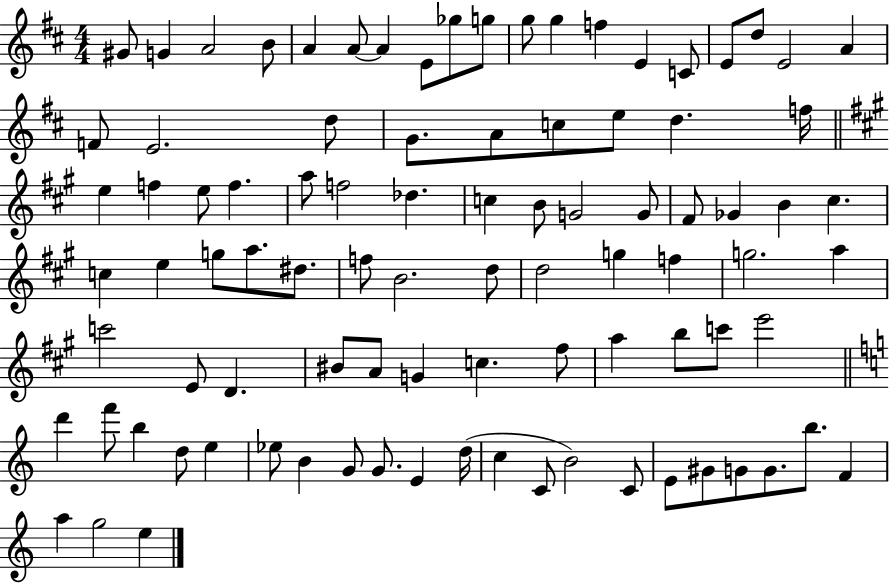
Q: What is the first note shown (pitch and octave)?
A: G#4